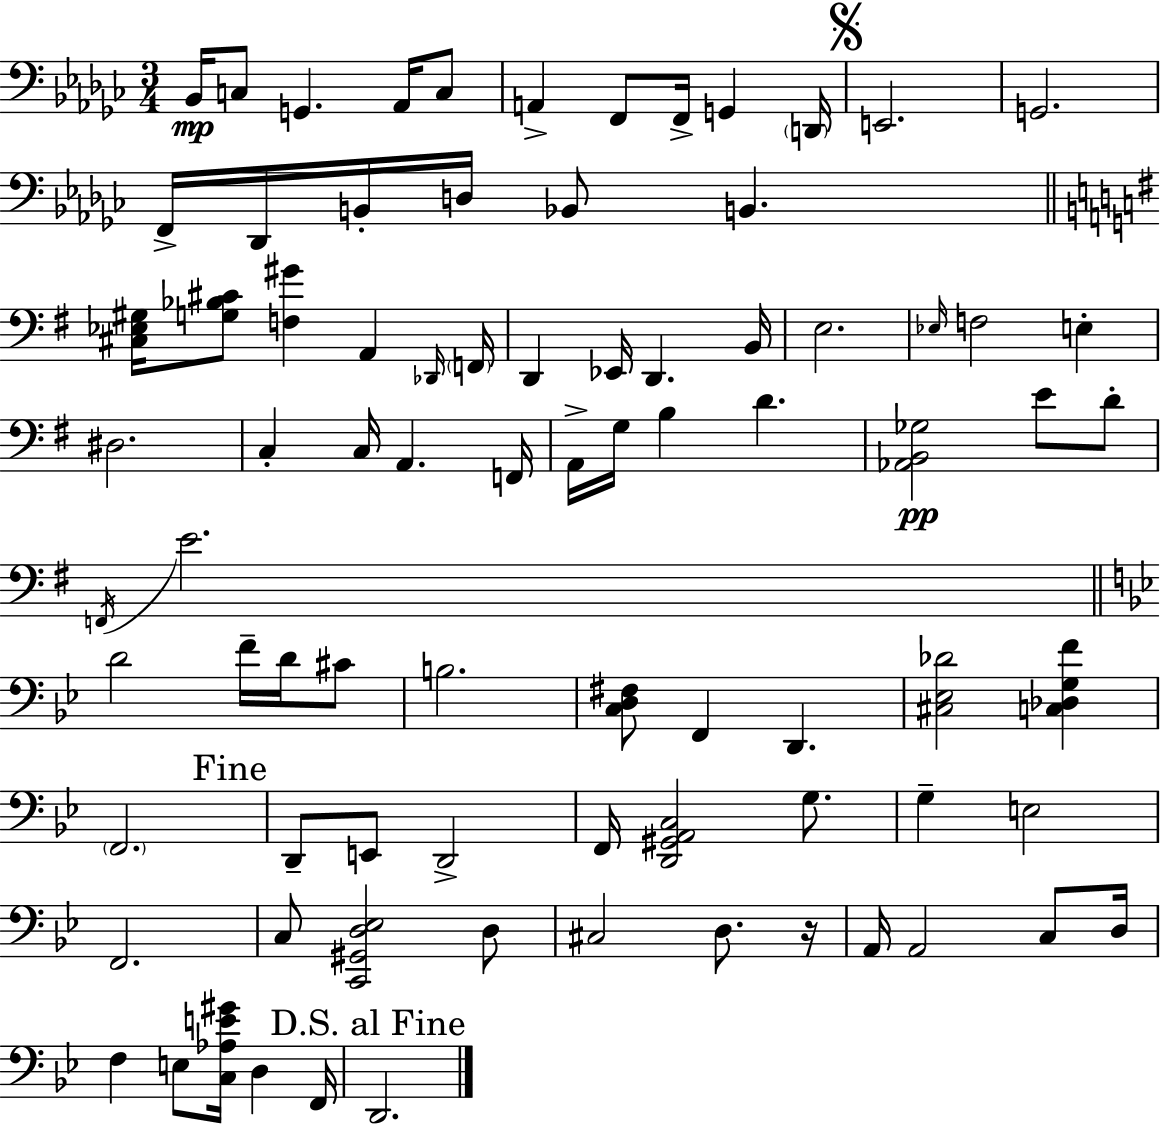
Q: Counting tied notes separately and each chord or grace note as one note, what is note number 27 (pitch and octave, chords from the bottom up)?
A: D2